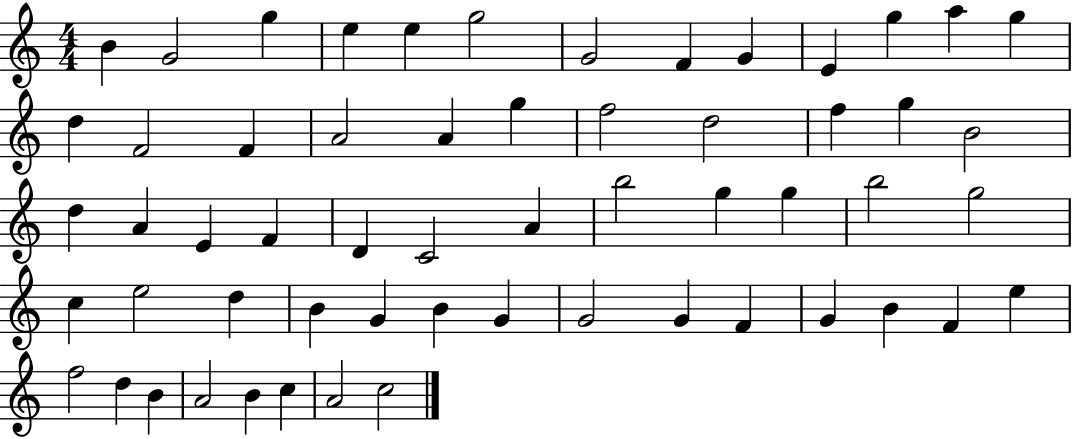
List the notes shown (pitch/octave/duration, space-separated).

B4/q G4/h G5/q E5/q E5/q G5/h G4/h F4/q G4/q E4/q G5/q A5/q G5/q D5/q F4/h F4/q A4/h A4/q G5/q F5/h D5/h F5/q G5/q B4/h D5/q A4/q E4/q F4/q D4/q C4/h A4/q B5/h G5/q G5/q B5/h G5/h C5/q E5/h D5/q B4/q G4/q B4/q G4/q G4/h G4/q F4/q G4/q B4/q F4/q E5/q F5/h D5/q B4/q A4/h B4/q C5/q A4/h C5/h